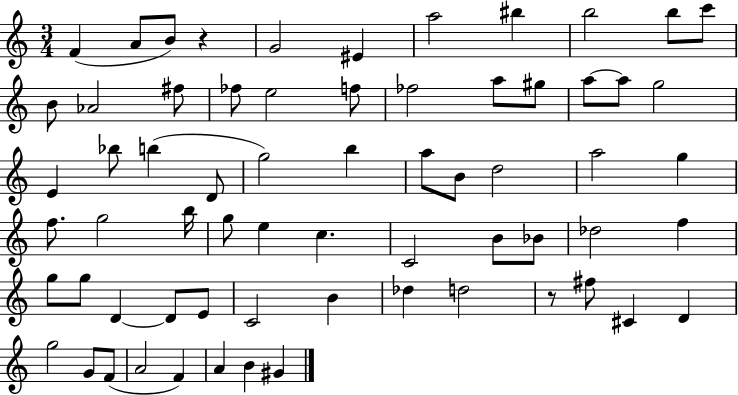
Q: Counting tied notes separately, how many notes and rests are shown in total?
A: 66